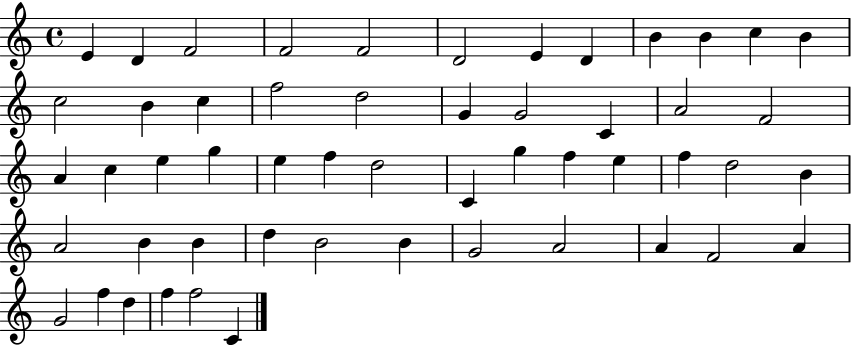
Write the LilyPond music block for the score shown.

{
  \clef treble
  \time 4/4
  \defaultTimeSignature
  \key c \major
  e'4 d'4 f'2 | f'2 f'2 | d'2 e'4 d'4 | b'4 b'4 c''4 b'4 | \break c''2 b'4 c''4 | f''2 d''2 | g'4 g'2 c'4 | a'2 f'2 | \break a'4 c''4 e''4 g''4 | e''4 f''4 d''2 | c'4 g''4 f''4 e''4 | f''4 d''2 b'4 | \break a'2 b'4 b'4 | d''4 b'2 b'4 | g'2 a'2 | a'4 f'2 a'4 | \break g'2 f''4 d''4 | f''4 f''2 c'4 | \bar "|."
}